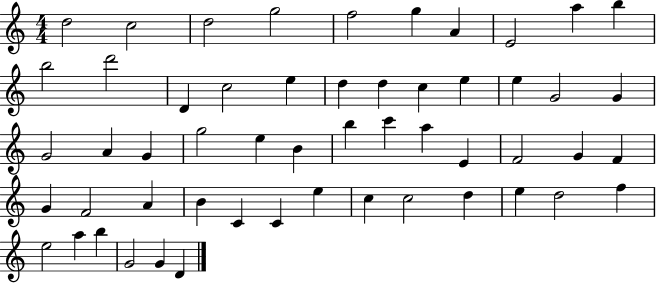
D5/h C5/h D5/h G5/h F5/h G5/q A4/q E4/h A5/q B5/q B5/h D6/h D4/q C5/h E5/q D5/q D5/q C5/q E5/q E5/q G4/h G4/q G4/h A4/q G4/q G5/h E5/q B4/q B5/q C6/q A5/q E4/q F4/h G4/q F4/q G4/q F4/h A4/q B4/q C4/q C4/q E5/q C5/q C5/h D5/q E5/q D5/h F5/q E5/h A5/q B5/q G4/h G4/q D4/q